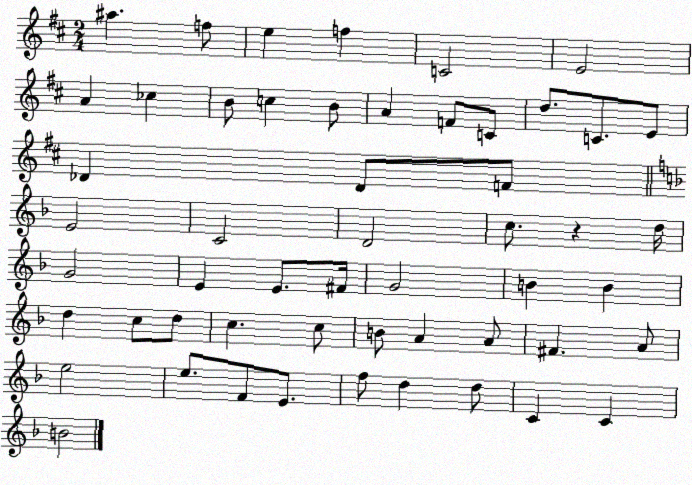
X:1
T:
M:2/4
L:1/8
K:D
^a3 =f | e2 =f2 | =C4 | E4 |
A2 _c2 | B =c2 B | A2 =F =C | d3/2 =C3/2 E |
_D2 _D =F ||
K:Dm
E4 | C4 | D4 | c3/2 z2 d/2 |
G4 | E2 E3/2 ^F/2 | G4 | =B2 =B2 |
d2 c d | c3 c | =B A2 A | ^F3 A |
e4 | e3/2 F E3/2 | f d2 d | C2 C2 |
=B4 |]